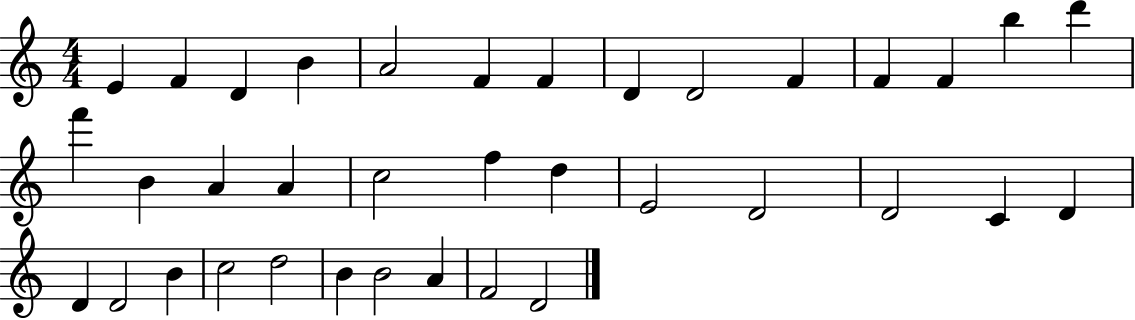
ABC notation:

X:1
T:
M:4/4
L:1/8
K:C
E2 F2 D2 B2 | A4 F2 F2 | D2 D4 F2 | F2 F2 b2 d'2 |
f'2 B2 A2 A2 | c4 f2 d2 | E4 D4 | D4 C2 D2 |
D2 D4 B2 | c4 d4 | B2 B4 A2 | F4 D4 |]